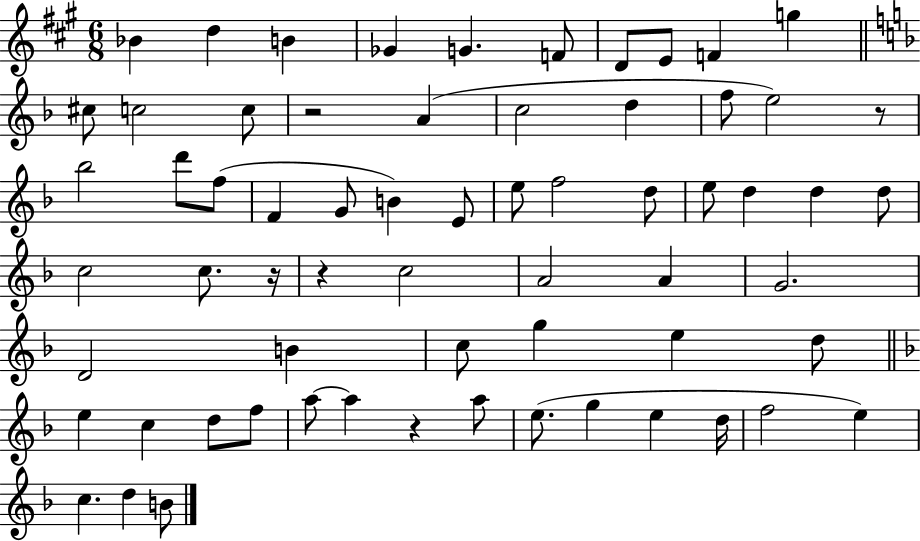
X:1
T:
M:6/8
L:1/8
K:A
_B2 d2 =B2 | _G2 =G3 =F | D E =F2 =g2 ||
K:F
^c =c4 =c | z4 (A2 | c4 d2 | f e4) z |
b4 d' (f | F2 G =B2) E | e f4 d | e d2 d2 d |
c4 c3/2 z/2 | z2 c4 | A4 A2 | G6 |
D4 =B2 | c g2 e2 d ||
K:Dm
e2 c2 d f | a- a2 z2 a | (e3/2 g2 e2 d/2 | f4 e2) |
c3 d2 =B |]